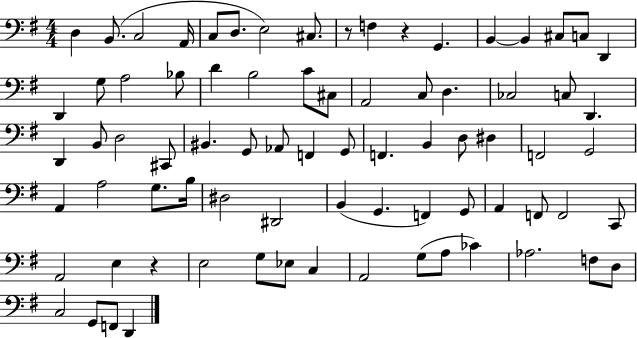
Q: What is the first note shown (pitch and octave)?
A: D3